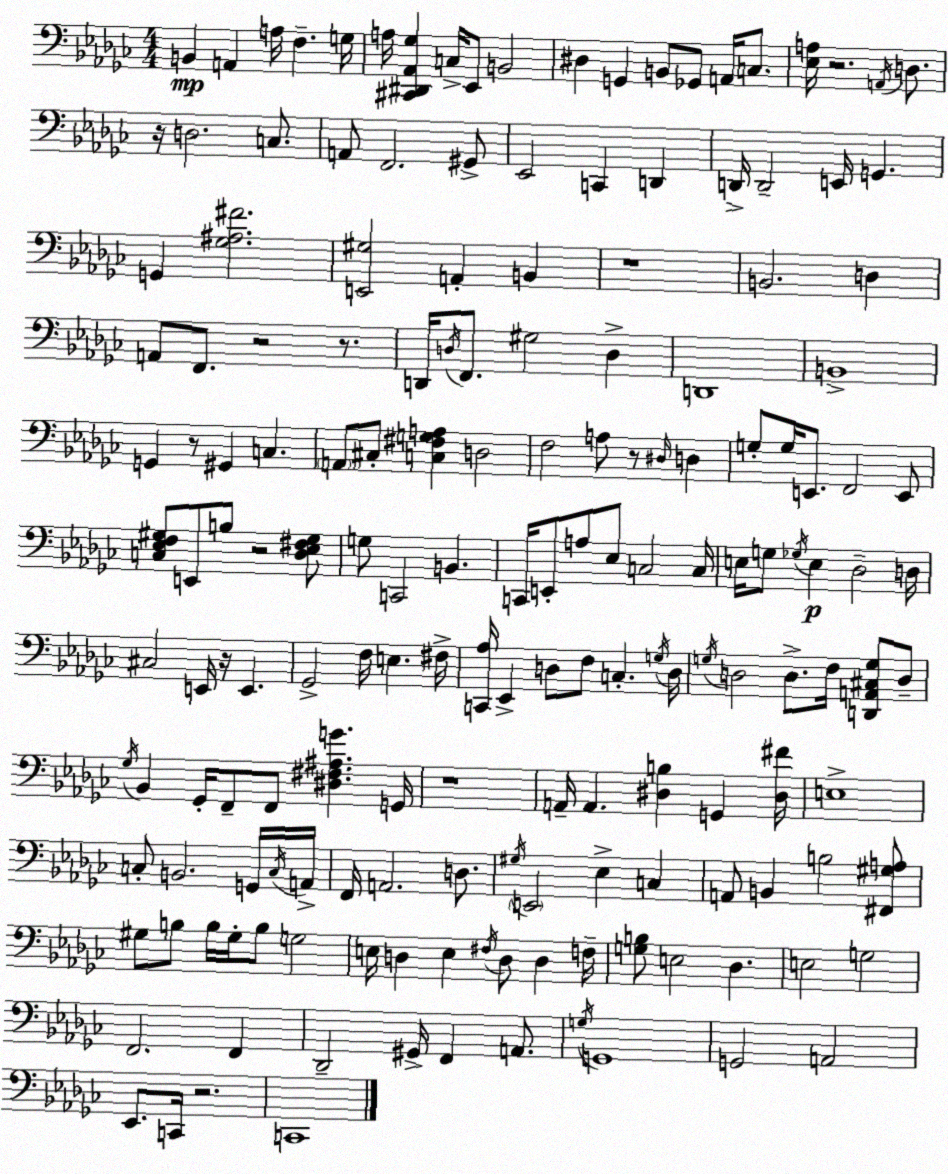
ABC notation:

X:1
T:
M:4/4
L:1/8
K:Ebm clef=bass
!mp!=B,,2 =A,,2 =A,/2 !tenuto!F,3 =G,/2 | =A,/2 [^C,,^D,,_A,,G,]2 !accent!=C,/2 E,, =B,,4 | ^D,2 =G,,2 =B,, _G,, =A,,/2 =C,3/2 | [E,=A,]/2 z6 {/=A,,/2} =D,3/2 |
z/2 =D,6 =C,3/2 | =A,, F,,6 !accent!^G,, | E,,4 =C,,2 =D,,2 | !accent!=D,,/2 !tenuto!=D,,4 =E,,/2 =G,,3 |
=G,,2 [_G,^A,^F]6 | [=E,,^G,]4 .=A,,2 =B,,2 | z8 | =B,,6 =D,2 |
=A,, F,,3/2 z4 z3/2 | =D,,/2 {/=D,/2} F,,3/2 ^G,4 !accent!=D,2 | =D,,8 | !accent!=B,,8 |
=G,,2 z ^G,,2 =C,3 | =A,, .^C, [=C,^F,=G,=A,]2 =D,4 | F,4 =A, z {^D,/2} =D,2 | .=G, =G,/2 =E,,3/2 F,,4 =E,, |
[=C,E,F,^G,] =E,, =B, z4 [D,_E,^F,^G,] | =G, =C,,4 =B,,3 | =C,,/2 .=E,, =A, _E, =C,4 =C,/2 | =E,/2 =G, {/_G,/2} !p!=E,2 !tenuto!D,4 =D,/2 |
^C,4 =E,,/2 z/2 =E,,3 | !accent!G,,4 F,/2 =E,3 !accent!^F,/2 | [=C,,A,]/2 !accent!E,,2 =D, F, .=C,3 {/=G,/2} =D,/2 | {/=G,/2} =D,4 !accent!=D,3/2 F,/2 [=D,,=A,,^C,=G,] !tenuto!=D, |
{/G,/2} B,,2 .G,,/2 !tenuto!F,, F,, [^D,^F,^A,=G]3 =G,,/2 | z8 | !tenuto!=A,,/2 =A,,3 [^D,=B,]2 =G,,2 [^D,^F]/2 | !accent!=E,8 |
.=C, =B,,6 =G,,/2 {/=C,/2} !accent!=A,,/2 | F,,/2 =A,,6 =D,3/2 | {/^G,/2} =E,,4 !accent!_E,2 =C,2 | =A,, =B,,2 =B,4 [^F,,^G,=A,] |
^G, =B, =B,/2 .^G,/2 =B, =G,4 | =E,/2 =D,2 =E,2 {/^F,/2} =D, =D,2 !tenuto!=F,/2 | [=G,=B,] =E,4 D,3 | =E,4 =G,4 |
F,,6 F,,2 | !tenuto!D,,4 !accent!^G,,/2 F,,2 =A,,3/2 | {/=G,/2} =G,,8 | =G,,4 =A,,4 |
E,,3/2 =C,,/2 z6 | =C,,8 |]